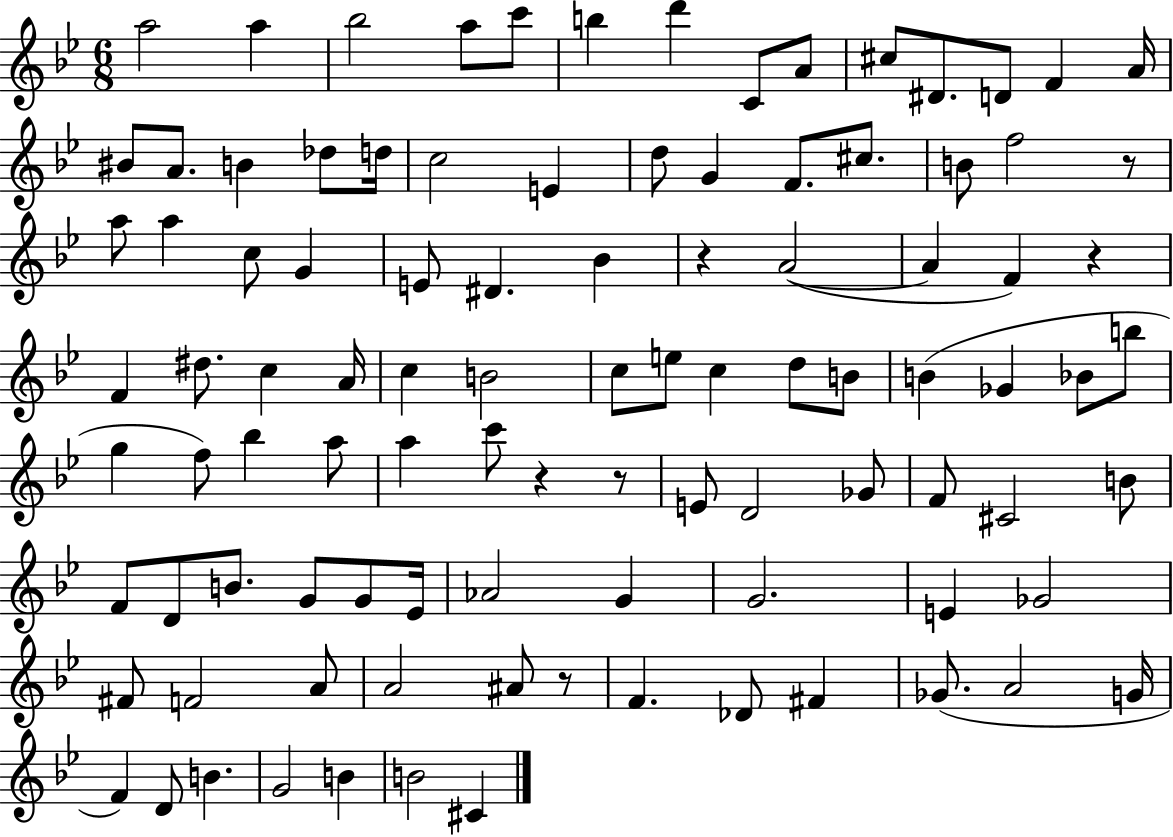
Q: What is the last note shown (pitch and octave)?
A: C#4